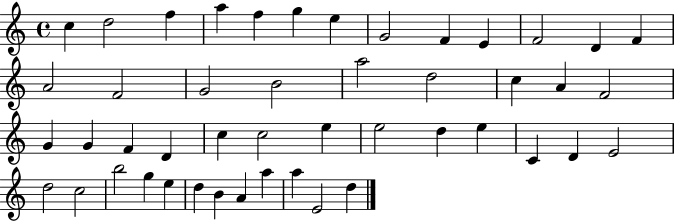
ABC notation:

X:1
T:
M:C
L:1/8
K:C
c2 d4 f2 | a2 f2 g2 e2 | G4 F2 E2 | F4 D2 F2 |
A4 F4 | G4 B4 | a4 d4 | c2 A2 F4 |
G2 G2 F2 D2 | c2 c4 e2 | e4 d2 e2 | C2 D2 E4 |
d4 c4 | b4 g2 e2 | d2 B2 A2 a2 | a2 E4 d2 |]